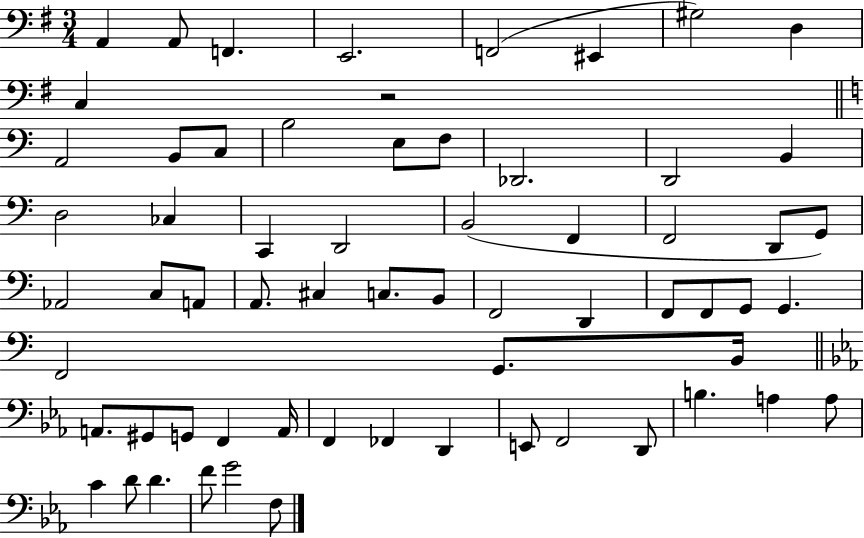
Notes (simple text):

A2/q A2/e F2/q. E2/h. F2/h E#2/q G#3/h D3/q C3/q R/h A2/h B2/e C3/e B3/h E3/e F3/e Db2/h. D2/h B2/q D3/h Cb3/q C2/q D2/h B2/h F2/q F2/h D2/e G2/e Ab2/h C3/e A2/e A2/e. C#3/q C3/e. B2/e F2/h D2/q F2/e F2/e G2/e G2/q. F2/h G2/e. B2/s A2/e. G#2/e G2/e F2/q A2/s F2/q Fb2/q D2/q E2/e F2/h D2/e B3/q. A3/q A3/e C4/q D4/e D4/q. F4/e G4/h F3/e